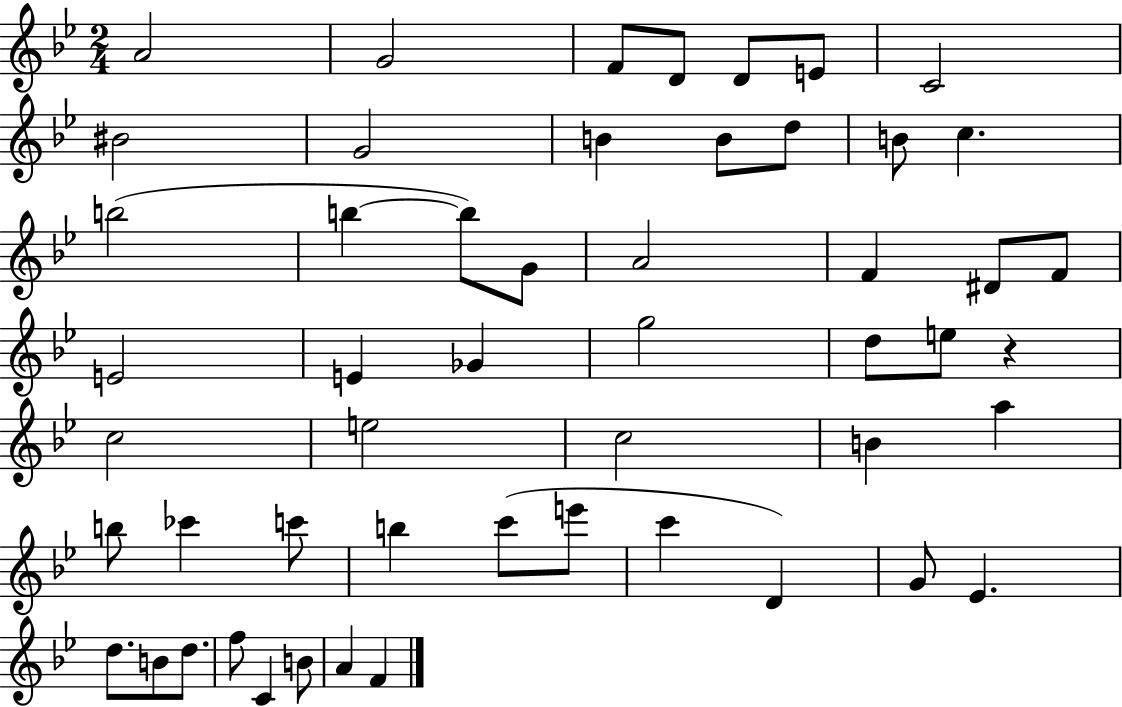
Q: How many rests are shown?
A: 1